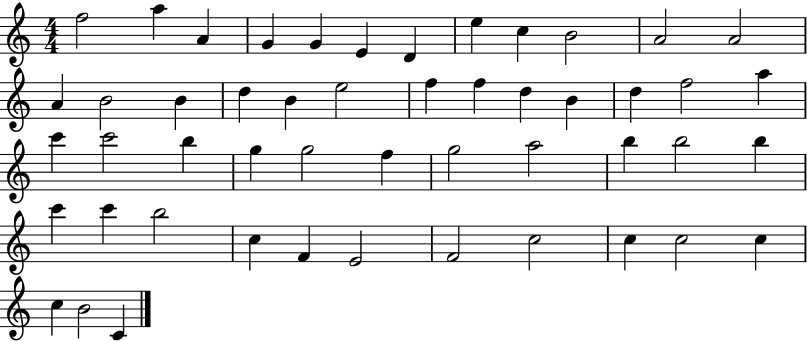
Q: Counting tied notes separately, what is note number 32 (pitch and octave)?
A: G5